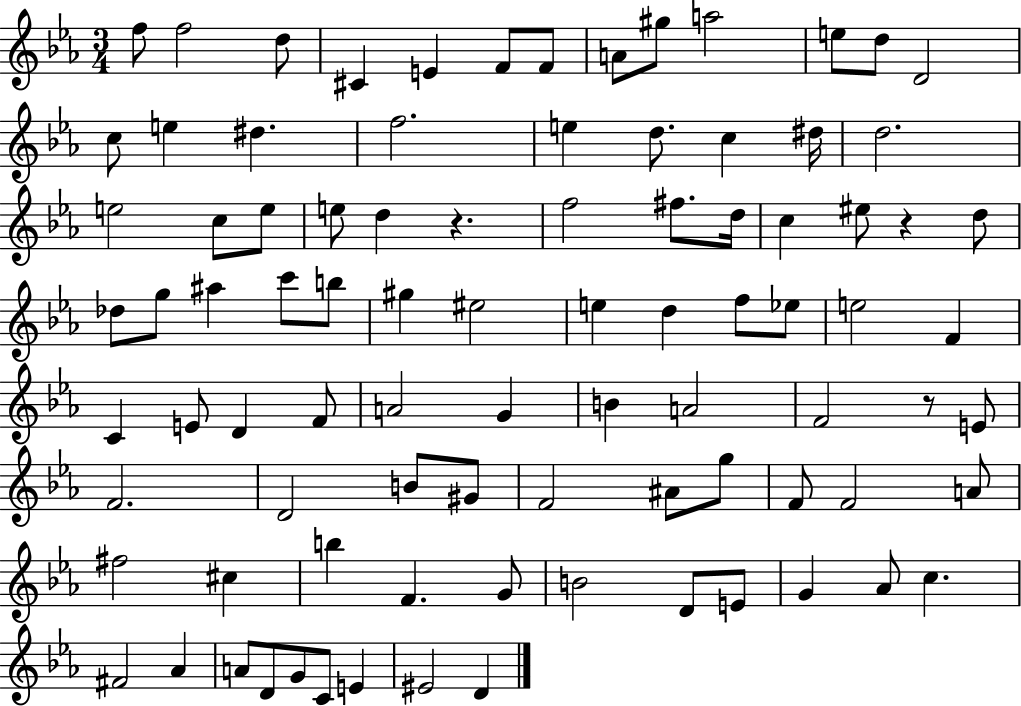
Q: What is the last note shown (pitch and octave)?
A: D4